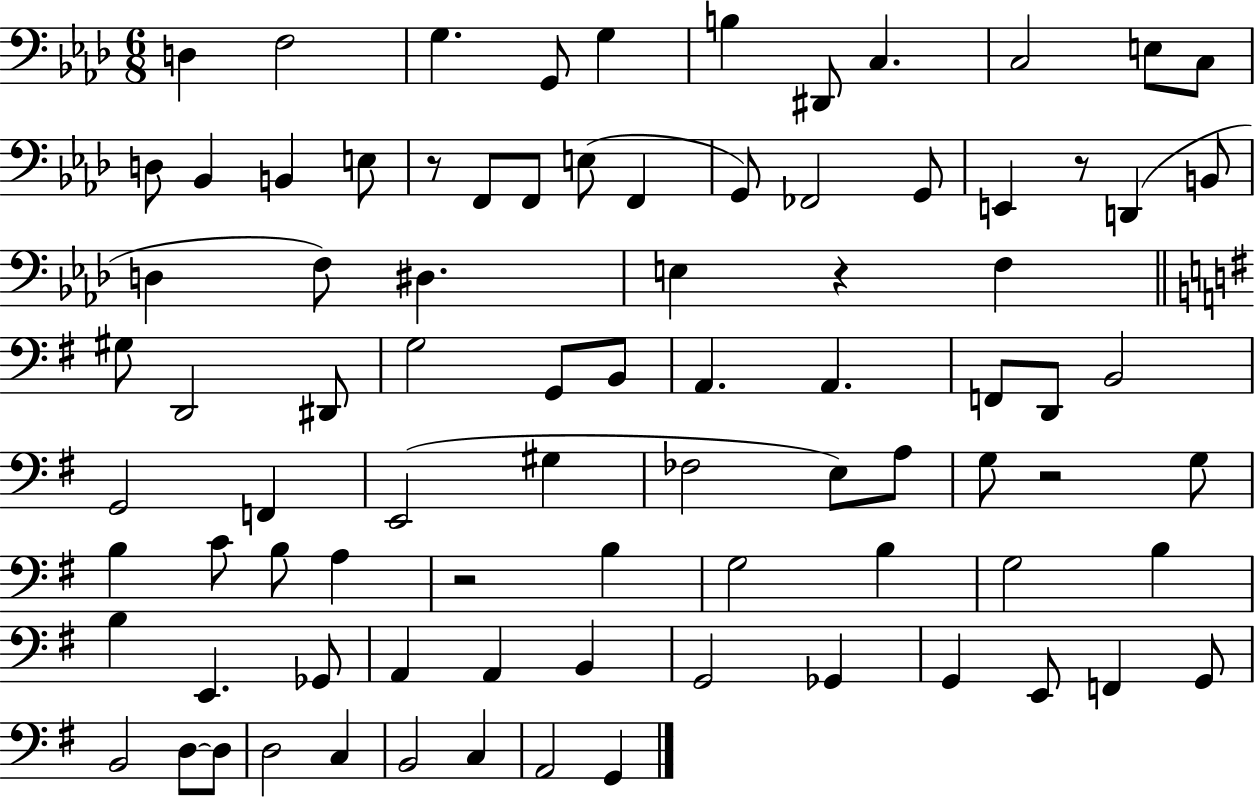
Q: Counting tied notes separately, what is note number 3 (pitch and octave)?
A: G3